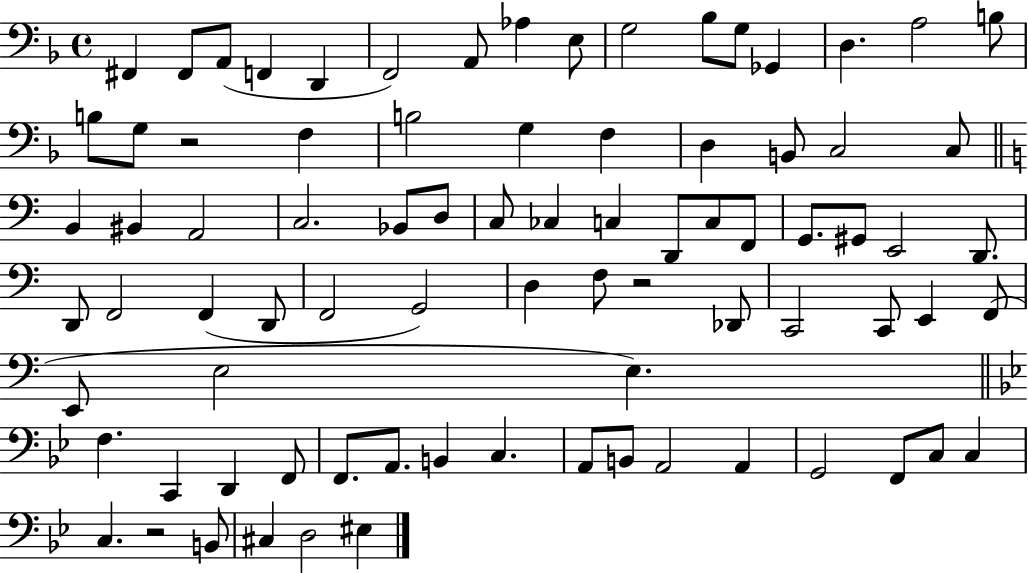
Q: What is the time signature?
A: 4/4